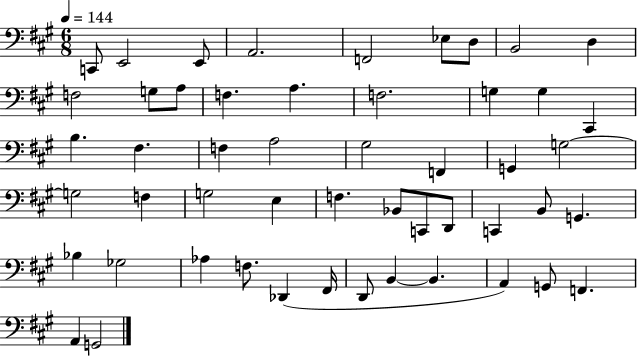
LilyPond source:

{
  \clef bass
  \numericTimeSignature
  \time 6/8
  \key a \major
  \tempo 4 = 144
  c,8 e,2 e,8 | a,2. | f,2 ees8 d8 | b,2 d4 | \break f2 g8 a8 | f4. a4. | f2. | g4 g4 cis,4 | \break b4. fis4. | f4 a2 | gis2 f,4 | g,4 g2~ | \break g2 f4 | g2 e4 | f4. bes,8 c,8 d,8 | c,4 b,8 g,4. | \break bes4 ges2 | aes4 f8. des,4( fis,16 | d,8 b,4~ b,4. | a,4) g,8 f,4. | \break a,4 g,2 | \bar "|."
}